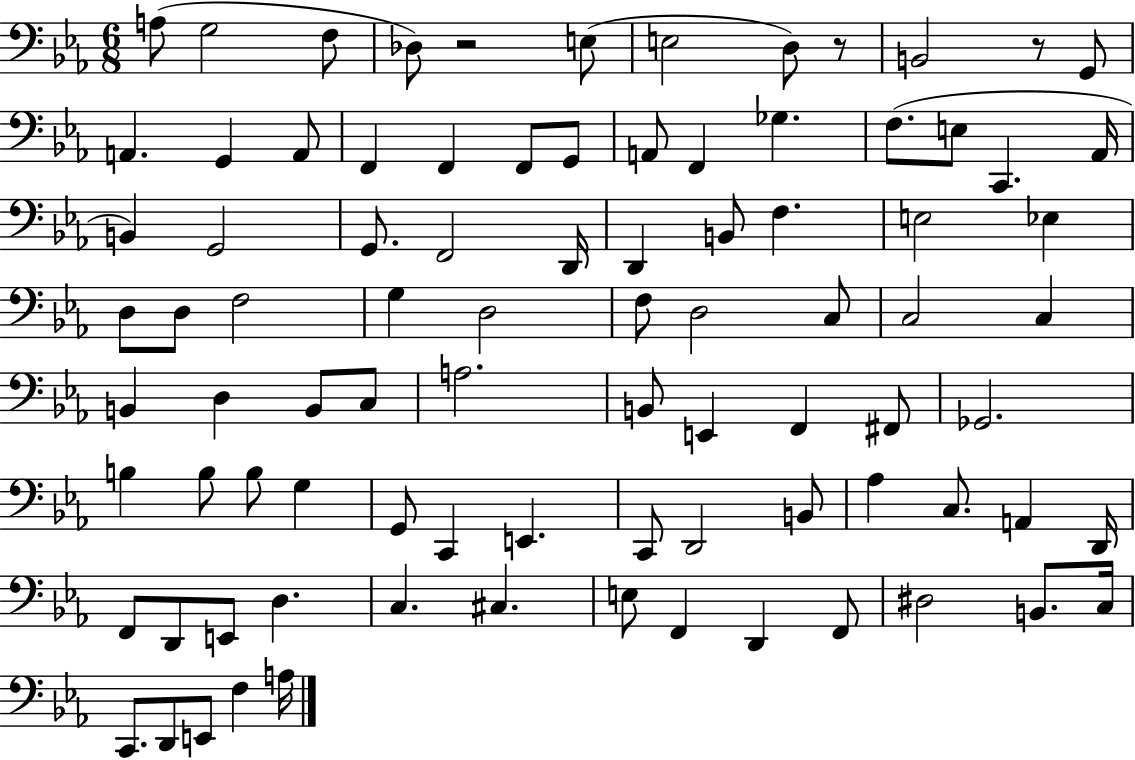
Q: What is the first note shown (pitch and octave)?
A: A3